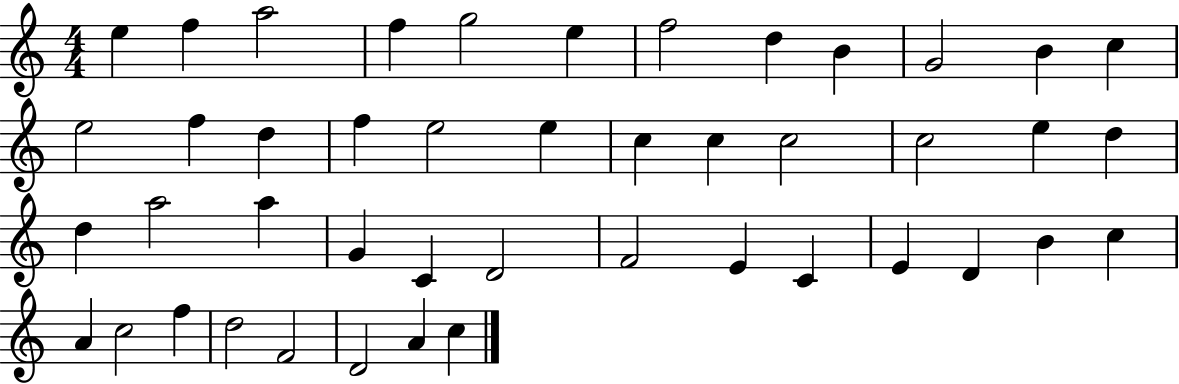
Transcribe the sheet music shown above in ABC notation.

X:1
T:
M:4/4
L:1/8
K:C
e2 f2 a4 | f2 g4 e2 | f4 d2 B2 | G4 B2 c2 |
e4 f2 d2 | f2 e4 e2 | c2 c2 c4 | c4 e2 d2 |
d2 a4 a2 | G2 C2 D4 | F4 E2 C2 | E2 D2 B2 c2 |
A2 c4 f2 | d4 F4 | D4 A2 c2 |]